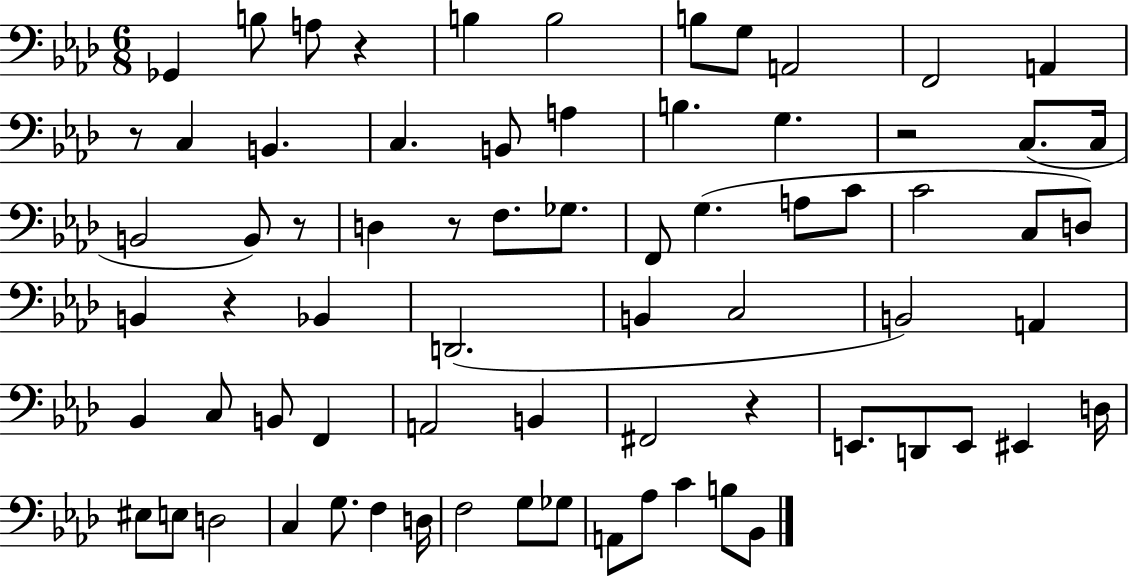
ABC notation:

X:1
T:
M:6/8
L:1/8
K:Ab clef=bass
_G,,2 =B, =A, z2 | =B,2 =B,4 | =B, G, =A,,4 | F,,4 =A,,2 |
z C,2 =B,,3 | C,3 =B,, =A,2 | =B,3 G,3 | z4 (C,3/2 C,/2 |
=B,,4 =B,,) z | =D,2 z F,3/2 _G,3/2 | F,, (G,3 =A, C | C4 C, =D,) |
=B,,2 z2 _B,,2 | (=D,,6 | =B,,2 C,4 | =B,,4) =A,,2 |
B,,2 C, =B,, F,,2 | =A,,4 =B,,2 | ^F,,4 z2 | =E,,3/2 =D,, =E,, ^E,,2 =D,/2 |
^E, =E, =D,4 | C,2 G,3/2 F,2 =D,/2 | F,4 G, _G, | =A,, _A, C2 =B, _B,, |]